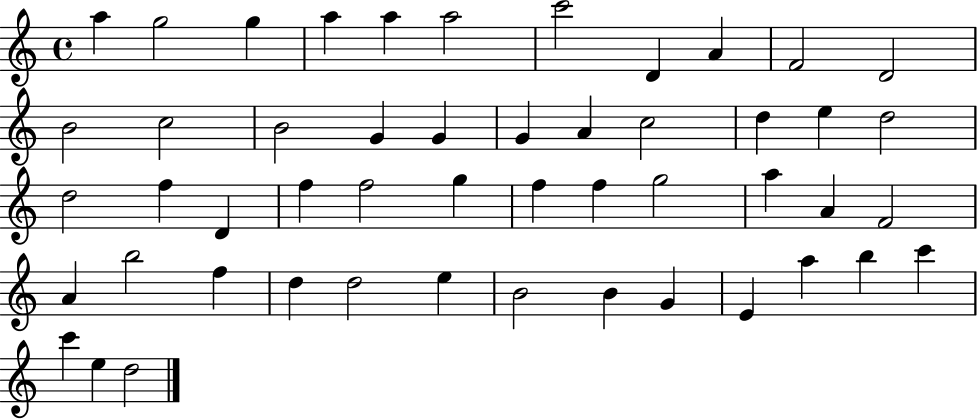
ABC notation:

X:1
T:
M:C
L:1/8
K:C
a2 g4 g2 | a2 a2 a4 | c'4 D2 A2 | F4 D4 |
B4 c4 | B4 G2 G2 | G2 A2 c4 | d2 e2 d4 |
d4 f2 D2 | f2 f4 g2 | f2 f2 g4 | a2 A2 F4 |
A2 b4 f2 | d2 d4 e2 | B4 B2 G2 | E2 a2 b2 c'2 |
c'2 e2 d4 |]